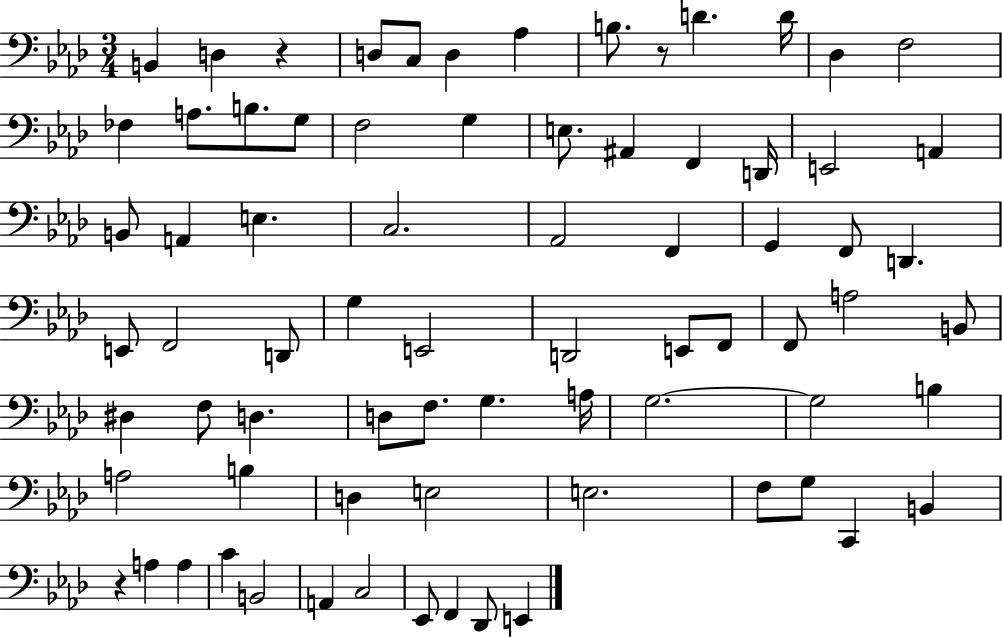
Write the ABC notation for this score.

X:1
T:
M:3/4
L:1/8
K:Ab clef=bass
=B,,2 =D,2 z2 | =D, C, =D,2 A,2 | =B,3/2 z =D3 =D/2 | D,2 F,4 |
_F,2 =A,3/2 =B,3/2 G, | F,4 G,2 | =E,3/2 ^A,,2 F,,2 =D,,/2 | =E,,4 =A,,2 |
=B,, =A,,2 =E,3 | C,6 | A,,4 F,,2 | G,,2 F,, =D,,3 |
=E,, F,,4 =D,, | G,2 =E,,4 | =D,,4 =E,, F,, | F,, =A,4 =B,, |
^D,2 F, =D,3 | =D, F,3/2 G,3 =A,/2 | G,6- | G,4 =B,2 |
=A,4 =B,2 | =D,2 =E,4 | =E,6 | F, G, C,,2 =B,,2 |
z2 =A,2 =A,2 | C2 =B,,4 | =A,,2 C,4 | E,, F,,2 D,, =E,,2 |]